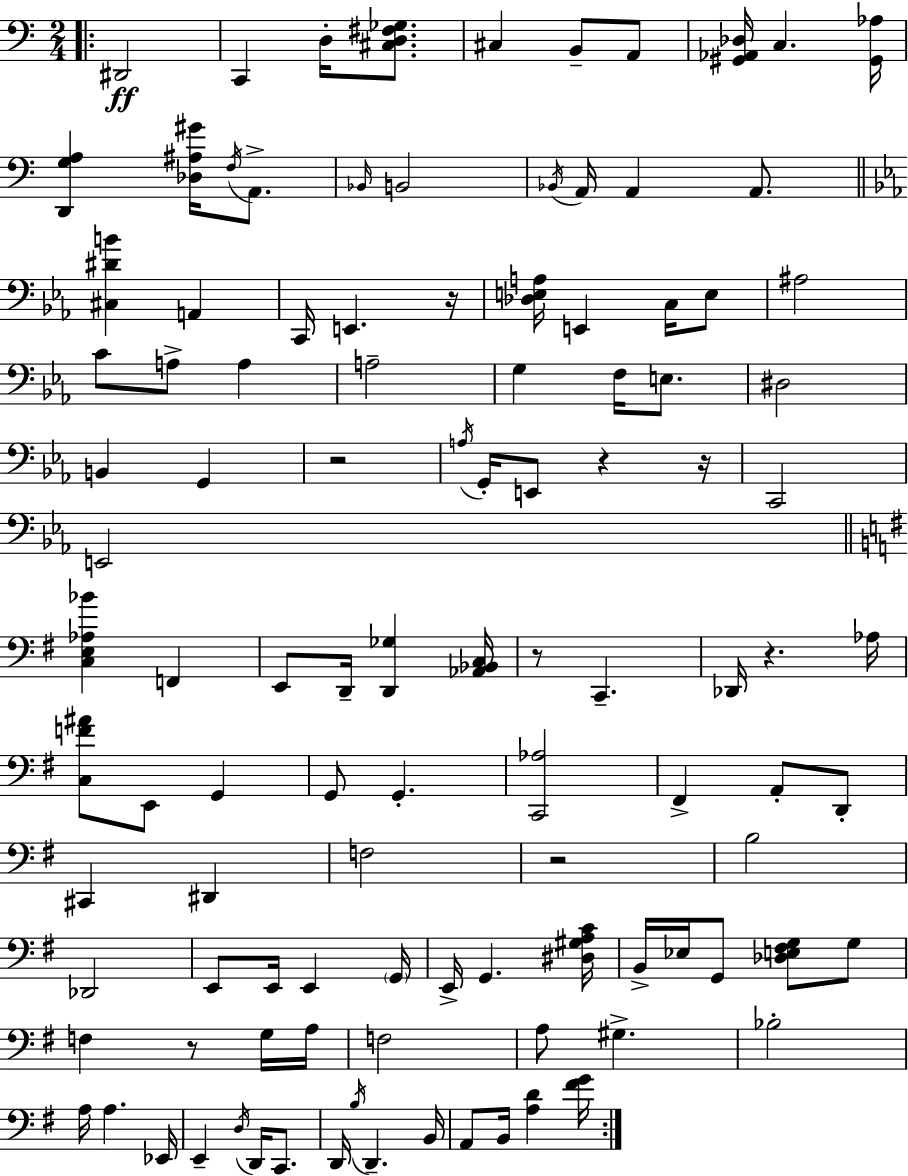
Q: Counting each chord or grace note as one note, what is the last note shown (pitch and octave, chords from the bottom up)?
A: [F#4,G4]